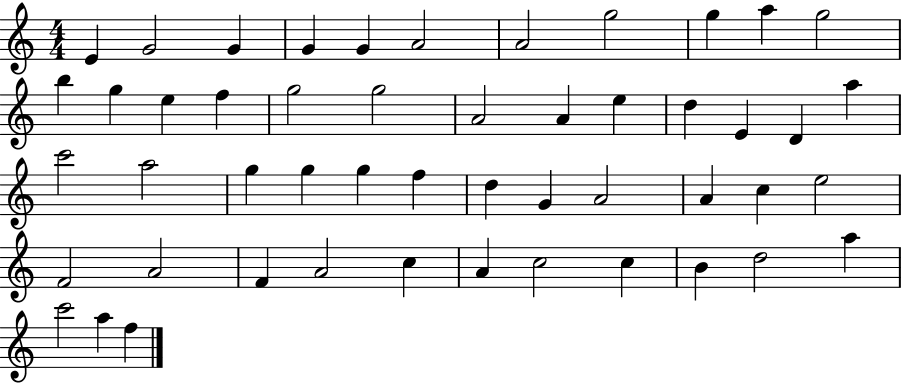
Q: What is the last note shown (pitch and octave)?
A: F5